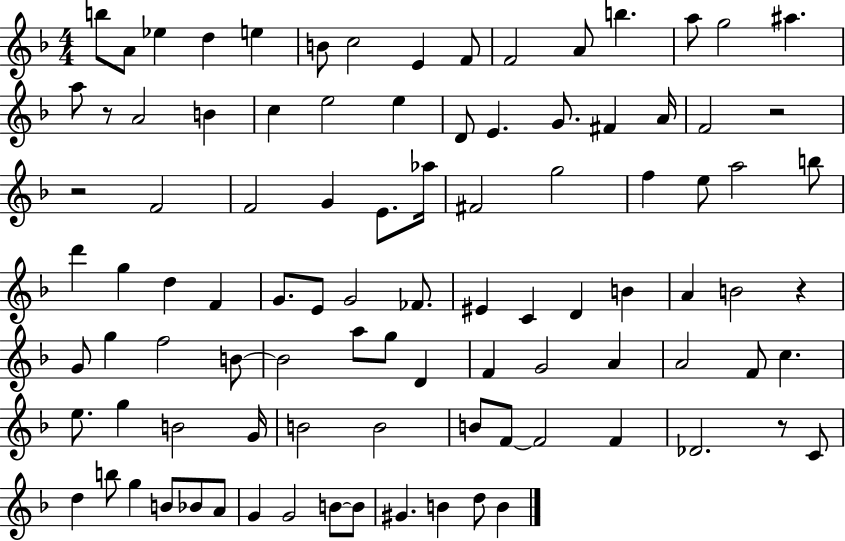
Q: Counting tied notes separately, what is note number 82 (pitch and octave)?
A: B4